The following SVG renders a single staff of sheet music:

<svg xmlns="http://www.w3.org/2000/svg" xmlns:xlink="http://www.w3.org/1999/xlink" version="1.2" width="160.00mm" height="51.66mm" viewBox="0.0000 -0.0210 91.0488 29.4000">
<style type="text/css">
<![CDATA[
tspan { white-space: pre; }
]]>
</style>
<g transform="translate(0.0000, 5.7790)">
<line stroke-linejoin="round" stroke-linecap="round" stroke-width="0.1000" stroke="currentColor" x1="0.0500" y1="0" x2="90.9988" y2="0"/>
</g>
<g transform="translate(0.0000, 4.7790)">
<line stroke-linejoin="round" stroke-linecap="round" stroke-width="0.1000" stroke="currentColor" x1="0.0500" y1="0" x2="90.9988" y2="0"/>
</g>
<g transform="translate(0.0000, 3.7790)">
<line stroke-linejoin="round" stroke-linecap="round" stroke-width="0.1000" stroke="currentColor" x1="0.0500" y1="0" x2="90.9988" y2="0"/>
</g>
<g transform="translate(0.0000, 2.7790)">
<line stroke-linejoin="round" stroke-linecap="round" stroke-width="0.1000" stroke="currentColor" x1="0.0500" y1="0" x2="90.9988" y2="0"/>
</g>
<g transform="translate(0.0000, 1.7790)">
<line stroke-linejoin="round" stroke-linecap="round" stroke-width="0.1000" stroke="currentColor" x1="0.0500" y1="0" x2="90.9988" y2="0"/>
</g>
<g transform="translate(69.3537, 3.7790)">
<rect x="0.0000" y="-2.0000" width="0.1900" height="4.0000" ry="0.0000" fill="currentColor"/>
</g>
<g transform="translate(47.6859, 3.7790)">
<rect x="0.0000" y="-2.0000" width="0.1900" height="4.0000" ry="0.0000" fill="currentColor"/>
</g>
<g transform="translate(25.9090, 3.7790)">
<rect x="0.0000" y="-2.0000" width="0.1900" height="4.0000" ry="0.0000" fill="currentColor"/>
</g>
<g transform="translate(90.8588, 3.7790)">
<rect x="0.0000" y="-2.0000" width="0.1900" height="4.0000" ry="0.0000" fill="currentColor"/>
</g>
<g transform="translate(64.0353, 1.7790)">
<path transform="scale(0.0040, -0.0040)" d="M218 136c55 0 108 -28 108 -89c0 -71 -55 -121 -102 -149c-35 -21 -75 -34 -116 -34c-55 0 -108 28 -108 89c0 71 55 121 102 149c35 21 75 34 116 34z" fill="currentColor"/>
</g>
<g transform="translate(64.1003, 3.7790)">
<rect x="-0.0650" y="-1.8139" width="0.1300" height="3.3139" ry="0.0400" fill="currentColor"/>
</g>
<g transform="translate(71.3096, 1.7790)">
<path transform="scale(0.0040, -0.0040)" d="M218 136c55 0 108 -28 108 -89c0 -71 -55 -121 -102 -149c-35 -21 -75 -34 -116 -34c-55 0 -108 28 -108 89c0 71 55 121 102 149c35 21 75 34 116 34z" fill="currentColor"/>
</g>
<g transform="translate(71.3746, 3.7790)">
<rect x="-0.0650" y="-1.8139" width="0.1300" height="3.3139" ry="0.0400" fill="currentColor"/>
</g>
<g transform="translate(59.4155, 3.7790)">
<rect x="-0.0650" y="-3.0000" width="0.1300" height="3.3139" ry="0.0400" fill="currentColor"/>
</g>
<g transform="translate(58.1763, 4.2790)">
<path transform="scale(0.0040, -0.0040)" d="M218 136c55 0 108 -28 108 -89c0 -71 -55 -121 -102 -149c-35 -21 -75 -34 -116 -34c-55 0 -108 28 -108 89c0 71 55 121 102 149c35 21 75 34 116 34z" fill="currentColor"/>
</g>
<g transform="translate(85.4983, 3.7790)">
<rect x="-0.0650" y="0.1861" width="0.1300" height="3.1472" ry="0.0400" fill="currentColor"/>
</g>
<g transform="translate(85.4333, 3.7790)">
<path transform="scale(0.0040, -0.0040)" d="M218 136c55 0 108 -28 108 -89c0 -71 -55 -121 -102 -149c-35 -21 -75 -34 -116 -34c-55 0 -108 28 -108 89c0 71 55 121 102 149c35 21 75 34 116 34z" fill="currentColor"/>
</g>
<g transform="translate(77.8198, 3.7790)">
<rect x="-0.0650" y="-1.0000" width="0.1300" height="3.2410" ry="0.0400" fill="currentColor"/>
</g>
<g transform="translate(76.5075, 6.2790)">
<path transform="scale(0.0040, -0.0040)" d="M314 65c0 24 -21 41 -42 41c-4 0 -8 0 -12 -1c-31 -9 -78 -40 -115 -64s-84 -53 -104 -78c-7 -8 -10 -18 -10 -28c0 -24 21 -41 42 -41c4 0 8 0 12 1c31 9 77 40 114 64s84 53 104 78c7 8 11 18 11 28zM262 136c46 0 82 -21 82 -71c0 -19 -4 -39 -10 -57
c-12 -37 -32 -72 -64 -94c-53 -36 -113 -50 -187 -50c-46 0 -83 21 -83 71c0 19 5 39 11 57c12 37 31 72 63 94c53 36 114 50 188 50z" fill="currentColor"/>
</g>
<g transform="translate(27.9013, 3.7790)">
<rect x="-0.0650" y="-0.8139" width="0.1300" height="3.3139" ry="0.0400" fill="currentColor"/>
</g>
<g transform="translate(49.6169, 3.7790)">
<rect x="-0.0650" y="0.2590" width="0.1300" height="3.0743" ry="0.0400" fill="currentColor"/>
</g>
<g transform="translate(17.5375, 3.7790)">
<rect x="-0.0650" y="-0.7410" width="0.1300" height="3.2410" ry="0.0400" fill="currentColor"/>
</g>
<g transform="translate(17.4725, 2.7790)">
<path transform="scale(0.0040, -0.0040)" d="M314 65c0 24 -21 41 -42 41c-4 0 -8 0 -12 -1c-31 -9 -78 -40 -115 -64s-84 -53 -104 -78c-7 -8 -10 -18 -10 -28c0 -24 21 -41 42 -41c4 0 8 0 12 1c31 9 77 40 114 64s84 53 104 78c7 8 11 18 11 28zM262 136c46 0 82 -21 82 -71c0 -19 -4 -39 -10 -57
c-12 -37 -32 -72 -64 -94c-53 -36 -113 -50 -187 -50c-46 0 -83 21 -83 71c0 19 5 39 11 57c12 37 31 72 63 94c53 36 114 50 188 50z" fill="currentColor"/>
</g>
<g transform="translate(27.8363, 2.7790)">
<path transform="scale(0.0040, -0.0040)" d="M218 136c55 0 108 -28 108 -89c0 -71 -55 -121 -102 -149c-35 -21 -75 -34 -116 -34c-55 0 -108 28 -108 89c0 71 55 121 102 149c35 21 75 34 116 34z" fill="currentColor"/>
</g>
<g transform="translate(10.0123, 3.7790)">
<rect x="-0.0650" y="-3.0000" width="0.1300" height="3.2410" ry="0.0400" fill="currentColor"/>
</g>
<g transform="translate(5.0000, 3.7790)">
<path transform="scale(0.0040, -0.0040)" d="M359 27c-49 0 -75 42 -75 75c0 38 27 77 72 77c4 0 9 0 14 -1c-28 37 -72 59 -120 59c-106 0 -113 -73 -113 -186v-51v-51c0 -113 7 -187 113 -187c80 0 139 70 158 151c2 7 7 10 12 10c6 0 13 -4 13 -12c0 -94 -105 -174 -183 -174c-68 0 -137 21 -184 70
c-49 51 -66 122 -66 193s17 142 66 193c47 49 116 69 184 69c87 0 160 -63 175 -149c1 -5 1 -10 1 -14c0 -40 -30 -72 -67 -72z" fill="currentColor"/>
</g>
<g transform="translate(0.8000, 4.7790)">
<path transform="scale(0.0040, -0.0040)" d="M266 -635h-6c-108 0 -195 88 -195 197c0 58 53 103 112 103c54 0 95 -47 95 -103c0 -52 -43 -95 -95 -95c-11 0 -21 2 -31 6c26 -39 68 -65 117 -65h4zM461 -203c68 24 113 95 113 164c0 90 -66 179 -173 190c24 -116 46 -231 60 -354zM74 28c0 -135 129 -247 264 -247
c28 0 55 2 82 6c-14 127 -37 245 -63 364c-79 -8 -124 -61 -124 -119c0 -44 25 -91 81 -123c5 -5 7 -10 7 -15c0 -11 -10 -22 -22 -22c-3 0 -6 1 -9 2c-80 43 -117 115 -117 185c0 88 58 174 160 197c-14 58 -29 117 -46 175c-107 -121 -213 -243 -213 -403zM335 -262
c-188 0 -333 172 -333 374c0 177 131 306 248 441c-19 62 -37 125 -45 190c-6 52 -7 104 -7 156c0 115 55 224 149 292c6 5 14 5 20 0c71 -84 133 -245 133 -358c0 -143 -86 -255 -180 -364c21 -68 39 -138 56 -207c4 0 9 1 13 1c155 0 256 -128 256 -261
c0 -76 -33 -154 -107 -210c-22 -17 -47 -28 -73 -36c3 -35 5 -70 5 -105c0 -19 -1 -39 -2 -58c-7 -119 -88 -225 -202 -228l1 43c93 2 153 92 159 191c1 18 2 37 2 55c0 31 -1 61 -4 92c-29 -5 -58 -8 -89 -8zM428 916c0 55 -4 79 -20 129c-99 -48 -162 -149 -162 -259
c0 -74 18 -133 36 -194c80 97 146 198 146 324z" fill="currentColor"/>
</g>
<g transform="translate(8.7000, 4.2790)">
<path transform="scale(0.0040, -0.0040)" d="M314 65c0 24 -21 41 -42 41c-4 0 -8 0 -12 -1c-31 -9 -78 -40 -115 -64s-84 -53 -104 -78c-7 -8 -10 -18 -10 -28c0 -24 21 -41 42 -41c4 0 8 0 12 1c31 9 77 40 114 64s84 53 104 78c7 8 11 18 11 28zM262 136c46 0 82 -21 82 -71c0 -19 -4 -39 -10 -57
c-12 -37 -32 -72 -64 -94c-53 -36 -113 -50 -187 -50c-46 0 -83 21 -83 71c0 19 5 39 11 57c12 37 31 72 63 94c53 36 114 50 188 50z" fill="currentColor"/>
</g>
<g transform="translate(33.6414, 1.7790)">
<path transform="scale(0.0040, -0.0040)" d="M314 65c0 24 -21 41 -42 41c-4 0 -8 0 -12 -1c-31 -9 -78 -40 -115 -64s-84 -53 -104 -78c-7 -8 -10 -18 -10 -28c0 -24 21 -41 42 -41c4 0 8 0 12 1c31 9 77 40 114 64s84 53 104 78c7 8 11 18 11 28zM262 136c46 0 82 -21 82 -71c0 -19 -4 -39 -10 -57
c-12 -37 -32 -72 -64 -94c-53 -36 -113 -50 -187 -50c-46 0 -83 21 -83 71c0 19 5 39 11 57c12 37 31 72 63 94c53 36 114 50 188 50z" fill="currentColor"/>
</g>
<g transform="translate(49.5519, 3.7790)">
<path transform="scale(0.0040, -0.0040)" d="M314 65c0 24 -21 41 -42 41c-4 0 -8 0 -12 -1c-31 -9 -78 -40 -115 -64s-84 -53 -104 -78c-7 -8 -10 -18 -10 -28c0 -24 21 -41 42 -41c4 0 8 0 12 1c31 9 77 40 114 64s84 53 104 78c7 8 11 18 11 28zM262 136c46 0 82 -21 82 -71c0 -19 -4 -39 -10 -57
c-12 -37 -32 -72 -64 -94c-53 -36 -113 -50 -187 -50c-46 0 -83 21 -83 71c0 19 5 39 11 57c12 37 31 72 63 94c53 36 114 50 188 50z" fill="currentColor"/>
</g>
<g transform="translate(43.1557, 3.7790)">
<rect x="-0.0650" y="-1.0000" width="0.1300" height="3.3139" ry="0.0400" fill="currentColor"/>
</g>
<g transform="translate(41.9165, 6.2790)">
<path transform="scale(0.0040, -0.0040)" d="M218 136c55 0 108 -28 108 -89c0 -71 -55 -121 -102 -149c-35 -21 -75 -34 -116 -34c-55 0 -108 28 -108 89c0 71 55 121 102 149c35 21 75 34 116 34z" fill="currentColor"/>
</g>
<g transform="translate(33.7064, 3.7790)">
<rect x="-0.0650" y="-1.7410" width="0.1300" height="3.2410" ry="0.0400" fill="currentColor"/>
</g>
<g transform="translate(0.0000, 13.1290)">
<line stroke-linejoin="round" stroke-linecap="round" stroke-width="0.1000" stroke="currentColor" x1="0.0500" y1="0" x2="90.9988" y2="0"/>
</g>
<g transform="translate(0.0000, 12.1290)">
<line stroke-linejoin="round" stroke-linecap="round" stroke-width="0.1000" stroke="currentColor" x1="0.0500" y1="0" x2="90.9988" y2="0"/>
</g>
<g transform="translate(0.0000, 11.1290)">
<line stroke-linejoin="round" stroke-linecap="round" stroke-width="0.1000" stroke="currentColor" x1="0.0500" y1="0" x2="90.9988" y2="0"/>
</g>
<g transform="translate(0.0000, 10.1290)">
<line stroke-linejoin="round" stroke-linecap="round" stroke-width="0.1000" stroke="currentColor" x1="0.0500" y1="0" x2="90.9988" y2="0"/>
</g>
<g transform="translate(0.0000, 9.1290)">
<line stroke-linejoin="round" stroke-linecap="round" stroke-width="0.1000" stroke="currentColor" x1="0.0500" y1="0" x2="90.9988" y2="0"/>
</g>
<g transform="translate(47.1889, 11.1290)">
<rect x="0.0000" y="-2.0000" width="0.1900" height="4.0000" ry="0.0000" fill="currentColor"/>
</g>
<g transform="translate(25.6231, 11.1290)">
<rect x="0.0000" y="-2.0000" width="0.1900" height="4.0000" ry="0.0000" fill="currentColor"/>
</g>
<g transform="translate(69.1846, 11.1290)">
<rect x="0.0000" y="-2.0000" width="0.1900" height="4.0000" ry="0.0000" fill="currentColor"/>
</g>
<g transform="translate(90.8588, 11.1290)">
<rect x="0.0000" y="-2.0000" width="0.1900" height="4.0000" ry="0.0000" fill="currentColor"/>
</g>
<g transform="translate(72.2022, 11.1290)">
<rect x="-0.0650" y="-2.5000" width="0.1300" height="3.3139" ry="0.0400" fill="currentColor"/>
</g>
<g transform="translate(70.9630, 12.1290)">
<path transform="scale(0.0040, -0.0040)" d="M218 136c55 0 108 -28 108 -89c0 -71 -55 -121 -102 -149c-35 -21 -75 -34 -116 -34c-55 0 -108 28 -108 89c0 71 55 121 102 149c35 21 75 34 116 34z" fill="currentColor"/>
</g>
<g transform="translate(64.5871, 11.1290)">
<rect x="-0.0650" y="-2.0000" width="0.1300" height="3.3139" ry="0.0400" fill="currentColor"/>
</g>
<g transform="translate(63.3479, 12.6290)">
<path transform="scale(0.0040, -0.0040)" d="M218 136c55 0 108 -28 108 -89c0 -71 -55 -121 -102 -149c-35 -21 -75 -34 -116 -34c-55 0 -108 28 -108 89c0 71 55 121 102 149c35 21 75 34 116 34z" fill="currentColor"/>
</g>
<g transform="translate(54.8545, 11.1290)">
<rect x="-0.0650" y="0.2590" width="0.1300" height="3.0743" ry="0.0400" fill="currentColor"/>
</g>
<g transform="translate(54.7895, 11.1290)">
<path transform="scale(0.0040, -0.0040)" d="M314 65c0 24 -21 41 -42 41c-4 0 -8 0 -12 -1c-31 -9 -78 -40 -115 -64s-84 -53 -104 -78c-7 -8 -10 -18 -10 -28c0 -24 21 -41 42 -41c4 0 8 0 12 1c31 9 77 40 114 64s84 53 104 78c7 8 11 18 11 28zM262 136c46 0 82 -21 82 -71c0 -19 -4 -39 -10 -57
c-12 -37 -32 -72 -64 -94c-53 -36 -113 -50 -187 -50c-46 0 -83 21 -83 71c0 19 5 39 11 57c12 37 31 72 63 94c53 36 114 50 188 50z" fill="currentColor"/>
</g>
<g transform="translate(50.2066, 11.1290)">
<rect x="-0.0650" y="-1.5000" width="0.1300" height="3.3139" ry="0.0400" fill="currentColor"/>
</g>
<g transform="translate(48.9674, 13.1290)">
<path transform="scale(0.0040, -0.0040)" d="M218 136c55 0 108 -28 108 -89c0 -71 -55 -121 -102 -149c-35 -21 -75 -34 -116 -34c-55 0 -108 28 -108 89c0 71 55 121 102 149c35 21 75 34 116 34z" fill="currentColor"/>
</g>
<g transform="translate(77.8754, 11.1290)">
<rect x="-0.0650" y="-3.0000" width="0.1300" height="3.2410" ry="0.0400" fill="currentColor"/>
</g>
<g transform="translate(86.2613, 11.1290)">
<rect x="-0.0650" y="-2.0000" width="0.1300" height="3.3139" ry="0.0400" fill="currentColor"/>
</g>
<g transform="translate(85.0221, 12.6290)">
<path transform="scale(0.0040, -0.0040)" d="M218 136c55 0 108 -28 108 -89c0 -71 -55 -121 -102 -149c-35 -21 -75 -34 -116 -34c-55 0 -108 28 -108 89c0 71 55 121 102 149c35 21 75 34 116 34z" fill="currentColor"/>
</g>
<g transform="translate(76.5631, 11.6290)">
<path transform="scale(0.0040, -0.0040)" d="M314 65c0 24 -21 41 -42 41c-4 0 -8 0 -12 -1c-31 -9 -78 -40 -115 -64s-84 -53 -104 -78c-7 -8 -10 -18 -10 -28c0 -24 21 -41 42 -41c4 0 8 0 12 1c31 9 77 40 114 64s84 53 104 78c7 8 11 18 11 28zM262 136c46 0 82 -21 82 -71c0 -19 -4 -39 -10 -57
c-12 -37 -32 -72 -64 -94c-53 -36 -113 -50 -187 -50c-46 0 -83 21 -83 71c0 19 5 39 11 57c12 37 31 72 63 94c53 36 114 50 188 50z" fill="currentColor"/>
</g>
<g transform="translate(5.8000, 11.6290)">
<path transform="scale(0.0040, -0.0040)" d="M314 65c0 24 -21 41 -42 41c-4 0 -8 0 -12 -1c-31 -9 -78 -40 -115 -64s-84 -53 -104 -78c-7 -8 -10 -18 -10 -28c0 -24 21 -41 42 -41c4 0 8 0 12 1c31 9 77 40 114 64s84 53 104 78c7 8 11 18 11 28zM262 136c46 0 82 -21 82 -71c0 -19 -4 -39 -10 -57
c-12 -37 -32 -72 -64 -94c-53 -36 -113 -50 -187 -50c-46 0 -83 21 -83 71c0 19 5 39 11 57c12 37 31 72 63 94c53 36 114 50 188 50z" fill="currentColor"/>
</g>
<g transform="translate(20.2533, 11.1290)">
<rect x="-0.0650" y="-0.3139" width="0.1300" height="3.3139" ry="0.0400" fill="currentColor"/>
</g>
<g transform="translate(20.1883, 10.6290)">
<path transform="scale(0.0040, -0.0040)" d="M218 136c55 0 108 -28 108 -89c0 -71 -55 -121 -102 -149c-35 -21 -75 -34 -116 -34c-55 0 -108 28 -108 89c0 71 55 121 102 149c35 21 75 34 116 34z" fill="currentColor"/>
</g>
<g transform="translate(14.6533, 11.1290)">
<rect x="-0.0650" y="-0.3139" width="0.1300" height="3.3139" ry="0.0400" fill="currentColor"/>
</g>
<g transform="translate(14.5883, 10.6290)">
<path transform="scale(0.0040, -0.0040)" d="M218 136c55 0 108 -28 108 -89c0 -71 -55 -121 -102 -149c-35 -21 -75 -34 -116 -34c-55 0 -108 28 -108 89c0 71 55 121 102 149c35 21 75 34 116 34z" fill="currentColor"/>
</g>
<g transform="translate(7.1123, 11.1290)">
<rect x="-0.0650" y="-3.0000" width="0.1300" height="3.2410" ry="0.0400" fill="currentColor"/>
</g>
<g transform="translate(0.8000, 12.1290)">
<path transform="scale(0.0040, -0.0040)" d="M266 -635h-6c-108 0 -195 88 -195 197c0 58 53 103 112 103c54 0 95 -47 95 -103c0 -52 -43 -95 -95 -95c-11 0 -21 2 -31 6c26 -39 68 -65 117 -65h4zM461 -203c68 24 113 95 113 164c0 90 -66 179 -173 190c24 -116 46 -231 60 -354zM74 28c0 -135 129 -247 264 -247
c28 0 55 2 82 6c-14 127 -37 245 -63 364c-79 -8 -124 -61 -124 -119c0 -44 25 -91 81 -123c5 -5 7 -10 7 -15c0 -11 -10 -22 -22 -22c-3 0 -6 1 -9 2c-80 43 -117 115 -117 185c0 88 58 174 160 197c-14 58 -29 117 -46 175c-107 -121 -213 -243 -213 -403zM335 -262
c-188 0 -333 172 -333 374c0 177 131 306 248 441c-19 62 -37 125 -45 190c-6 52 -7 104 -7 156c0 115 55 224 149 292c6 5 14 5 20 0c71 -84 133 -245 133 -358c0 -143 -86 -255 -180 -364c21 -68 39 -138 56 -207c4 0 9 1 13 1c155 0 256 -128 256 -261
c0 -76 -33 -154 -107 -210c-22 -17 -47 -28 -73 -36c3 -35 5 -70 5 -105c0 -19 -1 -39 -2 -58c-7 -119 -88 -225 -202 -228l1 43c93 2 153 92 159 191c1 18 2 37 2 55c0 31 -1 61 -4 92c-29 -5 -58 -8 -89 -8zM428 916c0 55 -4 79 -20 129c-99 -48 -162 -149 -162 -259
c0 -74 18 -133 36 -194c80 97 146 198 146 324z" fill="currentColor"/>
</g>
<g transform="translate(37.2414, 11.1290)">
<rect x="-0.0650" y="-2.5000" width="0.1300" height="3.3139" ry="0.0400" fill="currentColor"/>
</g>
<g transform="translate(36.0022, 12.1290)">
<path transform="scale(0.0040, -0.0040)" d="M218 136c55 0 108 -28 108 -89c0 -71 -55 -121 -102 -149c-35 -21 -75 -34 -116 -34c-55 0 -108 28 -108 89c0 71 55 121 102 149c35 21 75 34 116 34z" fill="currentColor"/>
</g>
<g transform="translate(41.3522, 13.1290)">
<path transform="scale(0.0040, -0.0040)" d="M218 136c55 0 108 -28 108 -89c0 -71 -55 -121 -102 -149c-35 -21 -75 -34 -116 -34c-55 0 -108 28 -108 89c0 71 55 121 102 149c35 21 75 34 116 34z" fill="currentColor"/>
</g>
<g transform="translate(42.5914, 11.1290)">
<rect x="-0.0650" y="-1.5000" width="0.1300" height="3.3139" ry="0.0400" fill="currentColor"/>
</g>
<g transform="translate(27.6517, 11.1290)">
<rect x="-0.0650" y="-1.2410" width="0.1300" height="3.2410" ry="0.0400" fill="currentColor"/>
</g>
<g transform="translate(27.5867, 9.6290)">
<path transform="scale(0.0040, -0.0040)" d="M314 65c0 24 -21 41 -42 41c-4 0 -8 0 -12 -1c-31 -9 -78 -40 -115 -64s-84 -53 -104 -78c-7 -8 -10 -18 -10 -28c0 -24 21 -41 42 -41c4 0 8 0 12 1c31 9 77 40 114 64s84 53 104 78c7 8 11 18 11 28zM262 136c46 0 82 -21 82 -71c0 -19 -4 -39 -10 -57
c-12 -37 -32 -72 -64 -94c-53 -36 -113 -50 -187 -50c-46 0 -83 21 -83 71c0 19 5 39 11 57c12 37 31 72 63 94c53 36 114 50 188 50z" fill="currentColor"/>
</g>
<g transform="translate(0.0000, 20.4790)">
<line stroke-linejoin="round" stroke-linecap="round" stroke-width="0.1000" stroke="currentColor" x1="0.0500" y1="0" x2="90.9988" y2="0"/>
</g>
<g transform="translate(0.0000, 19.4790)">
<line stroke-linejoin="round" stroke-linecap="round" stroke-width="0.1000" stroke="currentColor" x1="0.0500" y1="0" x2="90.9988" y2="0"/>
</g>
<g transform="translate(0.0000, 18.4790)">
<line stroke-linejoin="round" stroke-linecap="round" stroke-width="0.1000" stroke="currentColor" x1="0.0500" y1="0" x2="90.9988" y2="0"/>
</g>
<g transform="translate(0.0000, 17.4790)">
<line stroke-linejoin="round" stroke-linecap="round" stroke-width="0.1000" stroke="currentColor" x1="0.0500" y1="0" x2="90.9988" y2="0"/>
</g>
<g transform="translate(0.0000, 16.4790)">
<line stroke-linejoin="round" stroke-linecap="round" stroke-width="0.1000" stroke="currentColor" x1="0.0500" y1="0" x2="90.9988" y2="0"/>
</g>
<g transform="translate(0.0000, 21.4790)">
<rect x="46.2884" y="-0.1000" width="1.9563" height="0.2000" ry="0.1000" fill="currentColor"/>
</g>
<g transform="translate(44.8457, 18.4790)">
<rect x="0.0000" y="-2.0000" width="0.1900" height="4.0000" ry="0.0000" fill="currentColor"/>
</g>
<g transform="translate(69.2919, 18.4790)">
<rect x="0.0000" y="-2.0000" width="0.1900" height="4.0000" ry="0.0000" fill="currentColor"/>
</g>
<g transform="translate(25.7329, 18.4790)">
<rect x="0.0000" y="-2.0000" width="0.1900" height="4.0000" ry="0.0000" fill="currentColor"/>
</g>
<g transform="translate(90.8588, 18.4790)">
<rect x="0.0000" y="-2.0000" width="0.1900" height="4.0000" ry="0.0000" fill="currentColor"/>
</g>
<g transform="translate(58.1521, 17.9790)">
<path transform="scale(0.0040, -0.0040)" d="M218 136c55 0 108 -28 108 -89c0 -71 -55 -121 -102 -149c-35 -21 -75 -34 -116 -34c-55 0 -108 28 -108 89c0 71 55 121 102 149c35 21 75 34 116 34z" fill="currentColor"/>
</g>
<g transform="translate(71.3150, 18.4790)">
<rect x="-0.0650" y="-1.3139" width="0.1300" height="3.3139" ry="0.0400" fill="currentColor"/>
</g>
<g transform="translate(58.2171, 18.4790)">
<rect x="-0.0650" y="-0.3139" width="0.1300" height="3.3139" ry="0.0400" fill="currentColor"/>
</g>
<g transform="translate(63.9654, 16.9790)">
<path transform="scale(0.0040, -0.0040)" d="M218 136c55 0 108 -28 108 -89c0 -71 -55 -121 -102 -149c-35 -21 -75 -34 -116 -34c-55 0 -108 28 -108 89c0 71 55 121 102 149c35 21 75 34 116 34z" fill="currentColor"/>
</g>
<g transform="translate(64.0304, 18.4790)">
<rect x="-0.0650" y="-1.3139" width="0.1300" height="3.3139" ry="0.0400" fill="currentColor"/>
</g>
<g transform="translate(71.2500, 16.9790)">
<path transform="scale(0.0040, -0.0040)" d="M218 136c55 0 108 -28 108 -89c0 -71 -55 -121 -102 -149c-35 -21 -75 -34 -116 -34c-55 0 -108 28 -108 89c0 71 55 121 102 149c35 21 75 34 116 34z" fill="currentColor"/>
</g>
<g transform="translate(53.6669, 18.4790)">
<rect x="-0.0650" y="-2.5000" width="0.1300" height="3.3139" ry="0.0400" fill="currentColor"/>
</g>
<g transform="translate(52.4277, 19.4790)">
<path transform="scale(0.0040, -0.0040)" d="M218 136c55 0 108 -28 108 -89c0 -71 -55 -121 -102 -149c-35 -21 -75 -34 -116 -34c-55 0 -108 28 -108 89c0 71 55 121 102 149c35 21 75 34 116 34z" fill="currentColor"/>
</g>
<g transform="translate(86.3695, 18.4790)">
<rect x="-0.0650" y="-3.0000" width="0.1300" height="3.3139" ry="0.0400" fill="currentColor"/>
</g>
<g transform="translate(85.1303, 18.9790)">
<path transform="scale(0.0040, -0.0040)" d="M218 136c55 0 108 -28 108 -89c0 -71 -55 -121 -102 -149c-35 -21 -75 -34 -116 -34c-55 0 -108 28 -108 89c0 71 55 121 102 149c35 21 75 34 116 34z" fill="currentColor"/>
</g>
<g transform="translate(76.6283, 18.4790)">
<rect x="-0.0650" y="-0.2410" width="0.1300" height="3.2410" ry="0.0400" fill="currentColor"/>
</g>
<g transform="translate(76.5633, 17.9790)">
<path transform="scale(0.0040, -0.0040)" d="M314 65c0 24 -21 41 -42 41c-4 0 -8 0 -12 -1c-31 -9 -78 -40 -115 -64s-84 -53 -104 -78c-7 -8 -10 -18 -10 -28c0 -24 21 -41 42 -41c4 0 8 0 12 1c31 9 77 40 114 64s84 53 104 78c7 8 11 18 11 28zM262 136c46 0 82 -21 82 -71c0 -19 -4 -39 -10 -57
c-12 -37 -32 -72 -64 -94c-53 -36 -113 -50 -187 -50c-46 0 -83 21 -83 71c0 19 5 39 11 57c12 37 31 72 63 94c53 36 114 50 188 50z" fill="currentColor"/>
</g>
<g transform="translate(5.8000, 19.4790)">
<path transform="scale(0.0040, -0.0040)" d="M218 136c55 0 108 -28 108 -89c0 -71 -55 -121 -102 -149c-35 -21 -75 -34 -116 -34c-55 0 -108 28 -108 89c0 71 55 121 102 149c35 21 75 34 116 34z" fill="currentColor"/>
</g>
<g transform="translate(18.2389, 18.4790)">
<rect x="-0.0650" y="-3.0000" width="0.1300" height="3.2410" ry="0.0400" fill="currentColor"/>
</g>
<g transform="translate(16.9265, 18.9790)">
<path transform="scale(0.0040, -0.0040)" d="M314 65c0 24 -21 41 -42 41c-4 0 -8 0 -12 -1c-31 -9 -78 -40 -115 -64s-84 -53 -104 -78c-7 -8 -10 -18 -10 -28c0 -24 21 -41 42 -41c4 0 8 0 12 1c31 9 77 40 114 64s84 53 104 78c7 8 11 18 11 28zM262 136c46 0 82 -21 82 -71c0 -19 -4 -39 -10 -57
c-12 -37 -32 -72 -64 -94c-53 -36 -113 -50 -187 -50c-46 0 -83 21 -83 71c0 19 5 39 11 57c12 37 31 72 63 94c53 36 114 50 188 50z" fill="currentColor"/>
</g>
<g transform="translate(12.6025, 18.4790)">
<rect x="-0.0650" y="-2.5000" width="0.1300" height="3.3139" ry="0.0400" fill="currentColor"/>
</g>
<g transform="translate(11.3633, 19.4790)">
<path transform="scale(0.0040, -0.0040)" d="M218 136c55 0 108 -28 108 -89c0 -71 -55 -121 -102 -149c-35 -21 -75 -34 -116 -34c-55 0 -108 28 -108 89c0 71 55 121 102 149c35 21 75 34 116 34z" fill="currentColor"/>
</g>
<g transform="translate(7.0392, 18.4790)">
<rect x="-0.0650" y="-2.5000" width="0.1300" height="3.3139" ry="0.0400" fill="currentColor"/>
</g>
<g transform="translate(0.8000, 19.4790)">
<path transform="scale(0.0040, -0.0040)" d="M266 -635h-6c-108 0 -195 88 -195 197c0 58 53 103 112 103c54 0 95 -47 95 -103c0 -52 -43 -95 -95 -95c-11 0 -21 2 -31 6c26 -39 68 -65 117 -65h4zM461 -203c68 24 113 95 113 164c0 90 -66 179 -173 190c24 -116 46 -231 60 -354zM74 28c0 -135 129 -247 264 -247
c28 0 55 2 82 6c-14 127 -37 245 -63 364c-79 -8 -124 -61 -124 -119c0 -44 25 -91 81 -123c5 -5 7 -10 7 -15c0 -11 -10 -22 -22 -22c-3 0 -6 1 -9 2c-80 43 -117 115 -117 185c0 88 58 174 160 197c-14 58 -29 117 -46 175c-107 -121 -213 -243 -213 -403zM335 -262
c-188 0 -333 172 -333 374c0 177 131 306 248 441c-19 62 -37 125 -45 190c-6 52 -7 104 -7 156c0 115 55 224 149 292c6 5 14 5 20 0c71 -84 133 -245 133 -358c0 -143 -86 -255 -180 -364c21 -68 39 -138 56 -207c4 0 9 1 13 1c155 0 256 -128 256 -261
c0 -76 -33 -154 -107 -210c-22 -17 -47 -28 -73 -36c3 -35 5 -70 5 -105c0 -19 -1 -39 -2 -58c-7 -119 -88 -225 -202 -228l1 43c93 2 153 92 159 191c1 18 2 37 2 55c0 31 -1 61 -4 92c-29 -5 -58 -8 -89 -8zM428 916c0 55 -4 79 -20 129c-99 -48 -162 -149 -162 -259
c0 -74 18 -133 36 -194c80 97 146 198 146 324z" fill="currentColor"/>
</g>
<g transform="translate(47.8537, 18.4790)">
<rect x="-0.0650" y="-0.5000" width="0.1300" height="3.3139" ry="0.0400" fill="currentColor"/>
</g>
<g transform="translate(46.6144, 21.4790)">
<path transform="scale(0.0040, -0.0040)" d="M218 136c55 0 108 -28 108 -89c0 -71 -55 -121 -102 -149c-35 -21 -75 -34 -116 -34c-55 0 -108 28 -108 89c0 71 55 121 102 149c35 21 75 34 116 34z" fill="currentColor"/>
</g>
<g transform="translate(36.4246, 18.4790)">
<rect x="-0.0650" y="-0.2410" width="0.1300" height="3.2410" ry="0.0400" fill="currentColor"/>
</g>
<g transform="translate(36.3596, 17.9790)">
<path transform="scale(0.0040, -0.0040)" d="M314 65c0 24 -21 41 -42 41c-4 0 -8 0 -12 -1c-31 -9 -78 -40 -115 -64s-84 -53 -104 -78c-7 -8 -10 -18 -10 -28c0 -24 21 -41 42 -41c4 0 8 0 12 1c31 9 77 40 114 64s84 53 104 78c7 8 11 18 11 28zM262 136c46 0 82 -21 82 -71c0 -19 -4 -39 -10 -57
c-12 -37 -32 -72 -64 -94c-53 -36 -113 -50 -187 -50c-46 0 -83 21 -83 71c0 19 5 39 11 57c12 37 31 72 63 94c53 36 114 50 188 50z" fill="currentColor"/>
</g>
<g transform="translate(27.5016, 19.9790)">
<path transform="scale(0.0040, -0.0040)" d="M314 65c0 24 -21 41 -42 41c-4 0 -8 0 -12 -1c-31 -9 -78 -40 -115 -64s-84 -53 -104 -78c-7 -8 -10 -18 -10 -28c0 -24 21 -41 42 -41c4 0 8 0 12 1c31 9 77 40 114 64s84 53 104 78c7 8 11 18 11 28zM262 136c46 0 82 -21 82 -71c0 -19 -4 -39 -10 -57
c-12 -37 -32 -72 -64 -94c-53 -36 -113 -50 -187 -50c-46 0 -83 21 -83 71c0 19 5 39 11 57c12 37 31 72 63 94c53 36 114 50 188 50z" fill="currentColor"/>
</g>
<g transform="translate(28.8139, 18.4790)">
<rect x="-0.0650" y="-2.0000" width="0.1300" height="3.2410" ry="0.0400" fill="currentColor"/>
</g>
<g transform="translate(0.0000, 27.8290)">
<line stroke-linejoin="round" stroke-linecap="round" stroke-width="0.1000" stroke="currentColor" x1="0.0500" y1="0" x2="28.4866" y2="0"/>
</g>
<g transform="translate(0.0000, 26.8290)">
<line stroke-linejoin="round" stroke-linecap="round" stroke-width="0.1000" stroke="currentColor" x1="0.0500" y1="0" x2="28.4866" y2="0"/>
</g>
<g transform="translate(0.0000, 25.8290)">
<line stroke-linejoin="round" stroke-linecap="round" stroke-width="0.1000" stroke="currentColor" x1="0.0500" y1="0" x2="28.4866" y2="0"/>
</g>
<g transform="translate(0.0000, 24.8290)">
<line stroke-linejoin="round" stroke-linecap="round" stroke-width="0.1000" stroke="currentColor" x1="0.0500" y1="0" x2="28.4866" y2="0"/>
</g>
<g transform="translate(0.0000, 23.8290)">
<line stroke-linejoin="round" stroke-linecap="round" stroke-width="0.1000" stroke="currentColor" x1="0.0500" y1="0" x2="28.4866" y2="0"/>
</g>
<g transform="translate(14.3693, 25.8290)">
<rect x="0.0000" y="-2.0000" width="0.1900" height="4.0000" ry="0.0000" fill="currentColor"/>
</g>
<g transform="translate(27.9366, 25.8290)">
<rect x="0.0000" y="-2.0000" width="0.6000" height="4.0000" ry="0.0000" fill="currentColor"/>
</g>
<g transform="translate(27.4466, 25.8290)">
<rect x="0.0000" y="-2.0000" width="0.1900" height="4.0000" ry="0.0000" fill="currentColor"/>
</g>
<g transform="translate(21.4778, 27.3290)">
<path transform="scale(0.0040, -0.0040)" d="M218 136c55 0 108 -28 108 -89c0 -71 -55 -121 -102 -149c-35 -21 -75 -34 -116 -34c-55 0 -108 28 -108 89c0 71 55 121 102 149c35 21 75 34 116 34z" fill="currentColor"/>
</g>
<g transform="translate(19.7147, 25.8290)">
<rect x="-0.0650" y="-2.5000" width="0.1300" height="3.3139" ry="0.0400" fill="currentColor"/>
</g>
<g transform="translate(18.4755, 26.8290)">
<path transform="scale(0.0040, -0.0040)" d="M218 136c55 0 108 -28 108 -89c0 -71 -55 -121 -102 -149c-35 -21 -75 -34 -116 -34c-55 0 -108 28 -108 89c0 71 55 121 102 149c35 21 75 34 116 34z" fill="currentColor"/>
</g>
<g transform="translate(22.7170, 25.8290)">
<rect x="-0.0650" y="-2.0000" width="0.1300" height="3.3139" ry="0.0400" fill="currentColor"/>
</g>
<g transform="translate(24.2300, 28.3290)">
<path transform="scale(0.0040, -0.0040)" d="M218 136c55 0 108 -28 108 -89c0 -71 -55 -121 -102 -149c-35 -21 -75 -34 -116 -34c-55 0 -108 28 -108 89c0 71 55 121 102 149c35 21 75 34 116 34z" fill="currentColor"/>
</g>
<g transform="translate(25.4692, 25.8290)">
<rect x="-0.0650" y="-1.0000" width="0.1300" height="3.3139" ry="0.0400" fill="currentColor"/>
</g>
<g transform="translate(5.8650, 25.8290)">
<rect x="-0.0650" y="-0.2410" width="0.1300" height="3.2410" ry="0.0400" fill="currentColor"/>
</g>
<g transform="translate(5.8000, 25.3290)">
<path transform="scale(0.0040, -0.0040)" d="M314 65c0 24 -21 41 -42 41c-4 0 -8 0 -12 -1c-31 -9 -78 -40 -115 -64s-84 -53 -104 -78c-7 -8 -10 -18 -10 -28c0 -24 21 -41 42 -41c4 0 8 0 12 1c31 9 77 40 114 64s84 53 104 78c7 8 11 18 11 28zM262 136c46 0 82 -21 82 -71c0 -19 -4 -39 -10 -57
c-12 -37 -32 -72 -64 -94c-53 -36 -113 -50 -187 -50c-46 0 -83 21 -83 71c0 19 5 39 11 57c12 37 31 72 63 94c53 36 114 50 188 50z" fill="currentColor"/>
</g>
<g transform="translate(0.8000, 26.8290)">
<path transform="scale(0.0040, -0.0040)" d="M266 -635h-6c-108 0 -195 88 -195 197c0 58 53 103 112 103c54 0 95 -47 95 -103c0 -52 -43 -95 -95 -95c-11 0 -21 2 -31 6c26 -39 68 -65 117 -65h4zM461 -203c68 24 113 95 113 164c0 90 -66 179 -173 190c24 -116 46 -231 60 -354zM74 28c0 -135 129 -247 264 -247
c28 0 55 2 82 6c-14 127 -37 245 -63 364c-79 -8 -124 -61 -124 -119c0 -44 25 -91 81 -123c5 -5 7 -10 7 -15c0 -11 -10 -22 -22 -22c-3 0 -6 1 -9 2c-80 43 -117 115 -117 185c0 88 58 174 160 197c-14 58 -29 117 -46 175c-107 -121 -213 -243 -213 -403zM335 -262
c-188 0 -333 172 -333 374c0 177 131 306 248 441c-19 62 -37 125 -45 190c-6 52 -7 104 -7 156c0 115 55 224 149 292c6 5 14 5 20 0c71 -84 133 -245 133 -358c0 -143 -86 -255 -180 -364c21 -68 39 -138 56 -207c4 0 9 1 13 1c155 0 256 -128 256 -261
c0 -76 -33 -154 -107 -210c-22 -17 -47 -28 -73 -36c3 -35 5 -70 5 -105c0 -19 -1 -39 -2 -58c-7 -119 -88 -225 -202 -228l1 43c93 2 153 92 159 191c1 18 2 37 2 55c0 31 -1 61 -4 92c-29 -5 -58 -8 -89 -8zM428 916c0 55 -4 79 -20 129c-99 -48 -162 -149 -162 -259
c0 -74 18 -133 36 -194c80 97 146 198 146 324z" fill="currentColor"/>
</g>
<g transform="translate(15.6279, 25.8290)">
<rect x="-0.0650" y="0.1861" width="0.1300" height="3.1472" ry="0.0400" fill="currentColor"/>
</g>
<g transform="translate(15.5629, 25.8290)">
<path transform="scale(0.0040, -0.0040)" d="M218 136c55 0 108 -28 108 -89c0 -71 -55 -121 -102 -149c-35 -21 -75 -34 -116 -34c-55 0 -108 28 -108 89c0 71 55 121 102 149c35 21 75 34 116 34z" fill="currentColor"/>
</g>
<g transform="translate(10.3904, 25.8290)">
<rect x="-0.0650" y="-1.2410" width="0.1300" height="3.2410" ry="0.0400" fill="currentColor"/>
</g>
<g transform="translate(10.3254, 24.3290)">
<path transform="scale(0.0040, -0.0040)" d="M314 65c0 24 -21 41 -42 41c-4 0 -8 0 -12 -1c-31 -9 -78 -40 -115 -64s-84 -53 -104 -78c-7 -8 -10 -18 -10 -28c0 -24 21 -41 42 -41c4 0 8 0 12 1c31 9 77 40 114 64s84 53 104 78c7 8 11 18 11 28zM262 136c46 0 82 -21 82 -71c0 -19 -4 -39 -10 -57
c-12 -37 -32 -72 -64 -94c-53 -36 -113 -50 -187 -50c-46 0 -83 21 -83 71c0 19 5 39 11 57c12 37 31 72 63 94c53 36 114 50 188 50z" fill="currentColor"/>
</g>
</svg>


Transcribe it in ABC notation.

X:1
T:
M:C
L:1/8
K:C
A4 d4 | d2 f4 D2 | B4 A2 f2 | f2 D4 B2 |
A4 c2 c2 | e4 G2 E2 | E2 B4 F2 | G2 A4 F2 |
G2 G2 A4 | F4 c4 | C2 G2 c2 e2 | e2 c4 A2 |
c4 e4 | B2 G2 F2 D2 |]